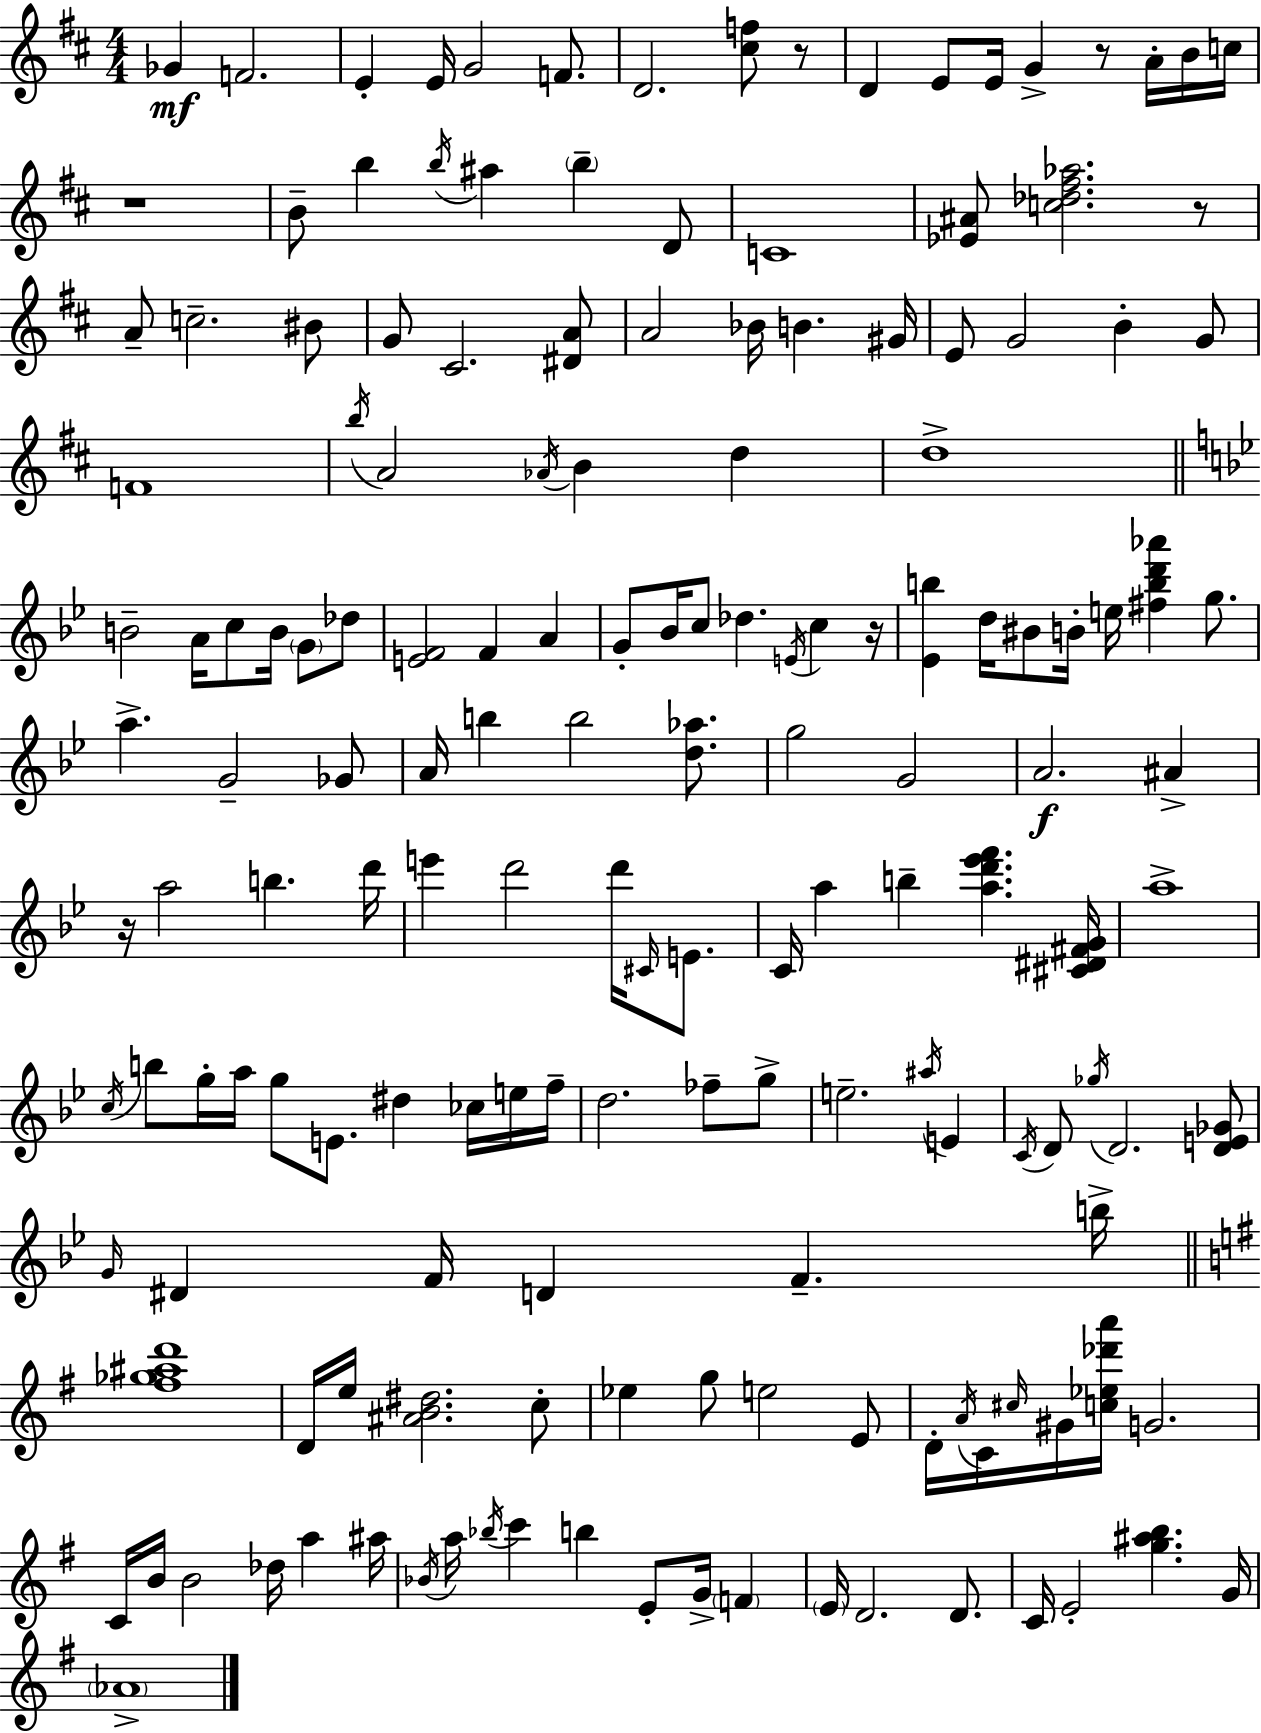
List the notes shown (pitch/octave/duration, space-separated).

Gb4/q F4/h. E4/q E4/s G4/h F4/e. D4/h. [C#5,F5]/e R/e D4/q E4/e E4/s G4/q R/e A4/s B4/s C5/s R/w B4/e B5/q {B5/s} A#5/q B5/q D4/e C4/w [Eb4,A#4]/e [C5,Db5,F#5,Ab5]/h. R/e A4/e C5/h. B#4/e G4/e C#4/h. [D#4,A4]/e A4/h Bb4/s B4/q. G#4/s E4/e G4/h B4/q G4/e F4/w {B5/s} A4/h {Ab4/s} B4/q D5/q D5/w B4/h A4/s C5/e B4/s G4/e Db5/e [E4,F4]/h F4/q A4/q G4/e Bb4/s C5/e Db5/q. {E4/s} C5/q R/s [Eb4,B5]/q D5/s B#4/e B4/s E5/s [F#5,B5,D6,Ab6]/q G5/e. A5/q. G4/h Gb4/e A4/s B5/q B5/h [D5,Ab5]/e. G5/h G4/h A4/h. A#4/q R/s A5/h B5/q. D6/s E6/q D6/h D6/s {C#4/s} E4/e. C4/s A5/q B5/q [A5,D6,Eb6,F6]/q. [C#4,D#4,F#4,G4]/s A5/w {C5/s} B5/e G5/s A5/s G5/e E4/e. D#5/q Cb5/s E5/s F5/s D5/h. Fb5/e G5/e E5/h. {A#5/s} E4/q {C4/s} D4/e {Gb5/s} D4/h. [D4,E4,Gb4]/e {G4/s} D#4/q F4/s D4/q F4/q. B5/s [F#5,Gb5,A#5,D6]/w D4/s E5/s [A#4,B4,D#5]/h. C5/e Eb5/q G5/e E5/h E4/e D4/s {A4/s} C4/s {C#5/s} G#4/s [C5,Eb5,Db6,A6]/s G4/h. C4/s B4/s B4/h Db5/s A5/q A#5/s {Bb4/s} A5/s {Bb5/s} C6/q B5/q E4/e G4/s F4/q E4/s D4/h. D4/e. C4/s E4/h [G5,A#5,B5]/q. G4/s Ab4/w